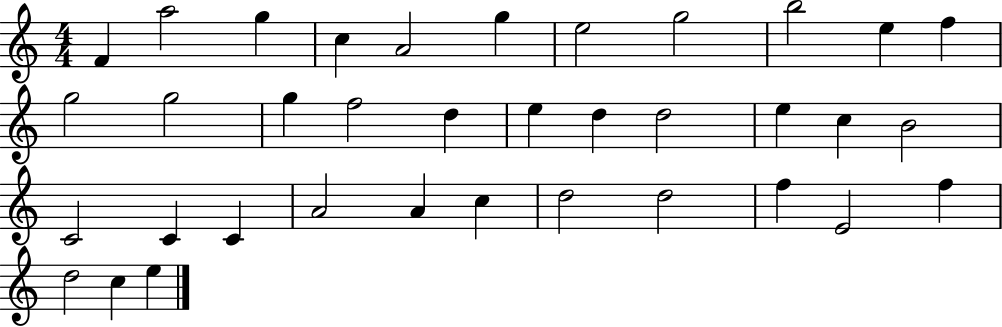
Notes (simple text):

F4/q A5/h G5/q C5/q A4/h G5/q E5/h G5/h B5/h E5/q F5/q G5/h G5/h G5/q F5/h D5/q E5/q D5/q D5/h E5/q C5/q B4/h C4/h C4/q C4/q A4/h A4/q C5/q D5/h D5/h F5/q E4/h F5/q D5/h C5/q E5/q